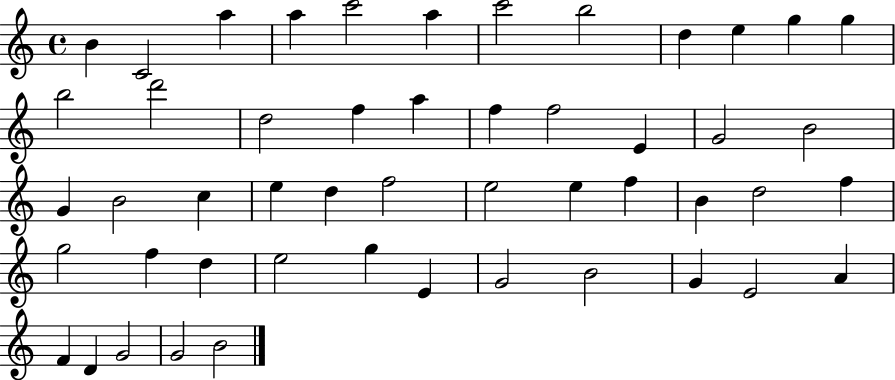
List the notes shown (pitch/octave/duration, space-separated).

B4/q C4/h A5/q A5/q C6/h A5/q C6/h B5/h D5/q E5/q G5/q G5/q B5/h D6/h D5/h F5/q A5/q F5/q F5/h E4/q G4/h B4/h G4/q B4/h C5/q E5/q D5/q F5/h E5/h E5/q F5/q B4/q D5/h F5/q G5/h F5/q D5/q E5/h G5/q E4/q G4/h B4/h G4/q E4/h A4/q F4/q D4/q G4/h G4/h B4/h